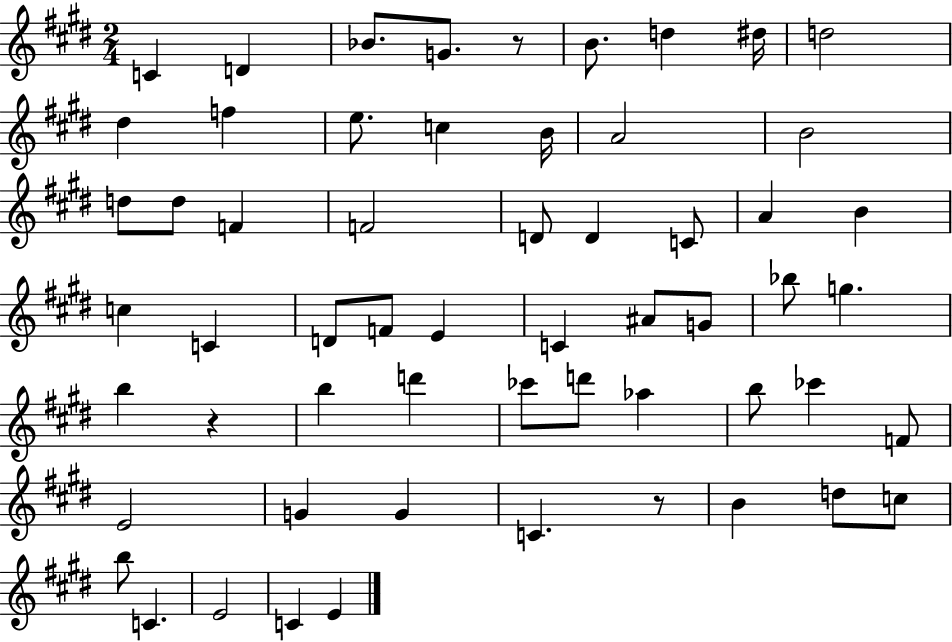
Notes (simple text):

C4/q D4/q Bb4/e. G4/e. R/e B4/e. D5/q D#5/s D5/h D#5/q F5/q E5/e. C5/q B4/s A4/h B4/h D5/e D5/e F4/q F4/h D4/e D4/q C4/e A4/q B4/q C5/q C4/q D4/e F4/e E4/q C4/q A#4/e G4/e Bb5/e G5/q. B5/q R/q B5/q D6/q Cb6/e D6/e Ab5/q B5/e Cb6/q F4/e E4/h G4/q G4/q C4/q. R/e B4/q D5/e C5/e B5/e C4/q. E4/h C4/q E4/q